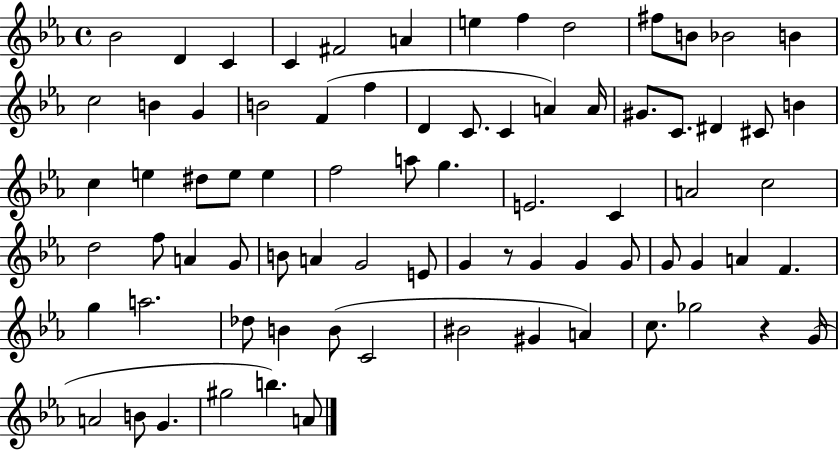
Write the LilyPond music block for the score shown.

{
  \clef treble
  \time 4/4
  \defaultTimeSignature
  \key ees \major
  bes'2 d'4 c'4 | c'4 fis'2 a'4 | e''4 f''4 d''2 | fis''8 b'8 bes'2 b'4 | \break c''2 b'4 g'4 | b'2 f'4( f''4 | d'4 c'8. c'4 a'4) a'16 | gis'8. c'8. dis'4 cis'8 b'4 | \break c''4 e''4 dis''8 e''8 e''4 | f''2 a''8 g''4. | e'2. c'4 | a'2 c''2 | \break d''2 f''8 a'4 g'8 | b'8 a'4 g'2 e'8 | g'4 r8 g'4 g'4 g'8 | g'8 g'4 a'4 f'4. | \break g''4 a''2. | des''8 b'4 b'8( c'2 | bis'2 gis'4 a'4) | c''8. ges''2 r4 g'16( | \break a'2 b'8 g'4. | gis''2 b''4.) a'8 | \bar "|."
}